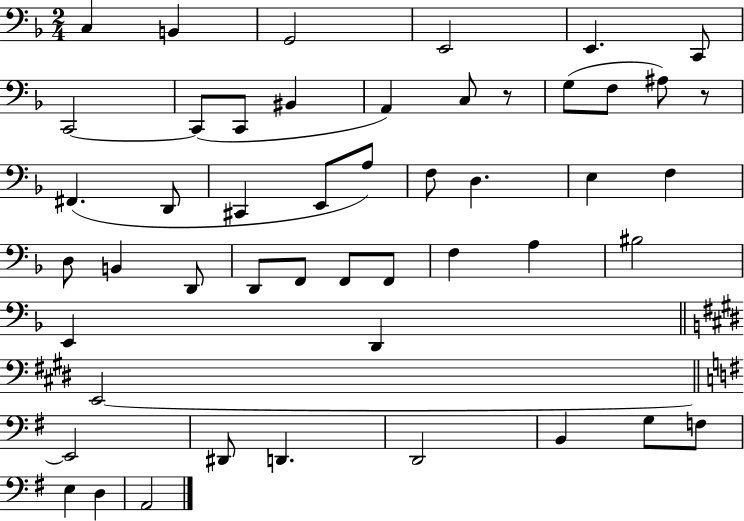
X:1
T:
M:2/4
L:1/8
K:F clef=bass
C,2 =B,,2 | G,,4 | E,,4 | E,,3 C,, |
C,,4- | (C,, C,, ^B,,2 | A,,2) C, z | (G, F, ^A,) z |
(^F,,3 D,, | ^C,,2 E,, A,) | F, D,3 | E,2 F,2 |
D, =B,,2 D,, | D,, F,, F,, F,, | F,2 A,2 | ^B,4 |
E,,2 D,,2 ||
K:E clef=bass
E,,4- ||
K:G clef=bass
E,,4 | ^D,, =D,,3 | D,,4 | B,,2 G, =F, |
E,2 D,2 | A,,4 |]